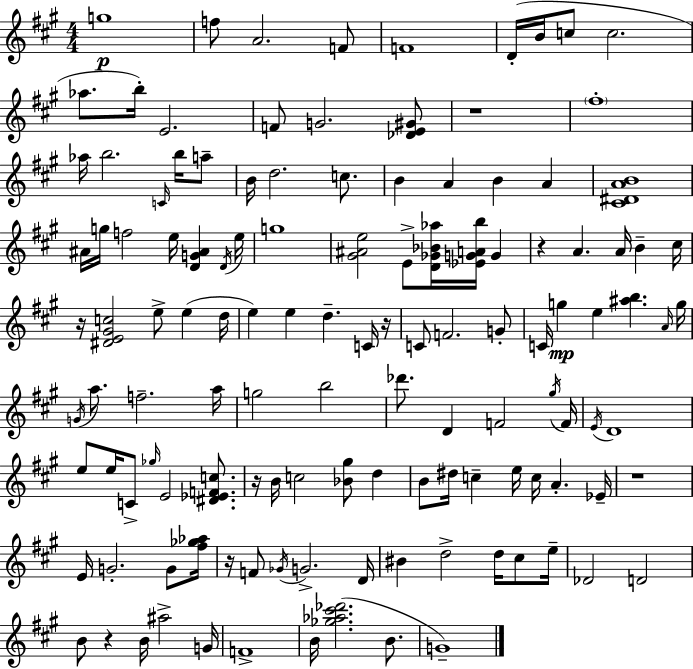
G5/w F5/e A4/h. F4/e F4/w D4/s B4/s C5/e C5/h. Ab5/e. B5/s E4/h. F4/e G4/h. [Db4,E4,G#4]/e R/w F#5/w Ab5/s B5/h. {C4/s} B5/s A5/e B4/s D5/h. C5/e. B4/q A4/q B4/q A4/q [C#4,D#4,A4,B4]/w A#4/s G5/s F5/h E5/s [D4,G4,A#4]/q {D4/s} E5/s G5/w [G#4,A#4,E5]/h E4/e [D4,Gb4,Bb4,Ab5]/s [Eb4,G4,A4,B5]/s G4/q R/q A4/q. A4/s B4/q C#5/s R/s [D#4,E4,G#4,C5]/h E5/e E5/q D5/s E5/q E5/q D5/q. C4/s R/s C4/e F4/h. G4/e C4/s G5/q E5/q [A#5,B5]/q. {A4/s} G5/s {G4/s} A5/e. F5/h. A5/s G5/h B5/h Db6/e. D4/q F4/h {G#5/s} F4/s {E4/s} D4/w E5/e E5/s C4/e {Gb5/s} E4/h [D#4,Eb4,F4,C5]/e. R/s B4/s C5/h [Bb4,G#5]/e D5/q B4/e D#5/s C5/q E5/s C5/s A4/q. Eb4/s R/w E4/s G4/h. G4/e [F#5,Gb5,Ab5]/s R/s F4/e {Gb4/s} G4/h. D4/s B#4/q D5/h D5/s C#5/e E5/s Db4/h D4/h B4/e R/q B4/s A#5/h G4/s F4/w B4/s [Gb5,Ab5,C#6,Db6]/h. B4/e. G4/w